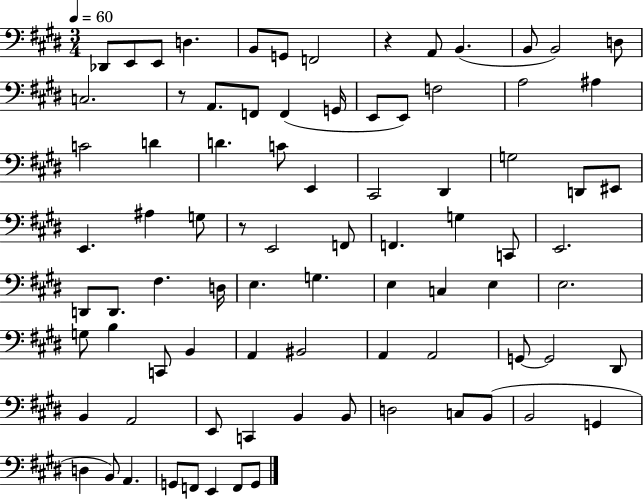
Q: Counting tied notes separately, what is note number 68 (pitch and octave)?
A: B2